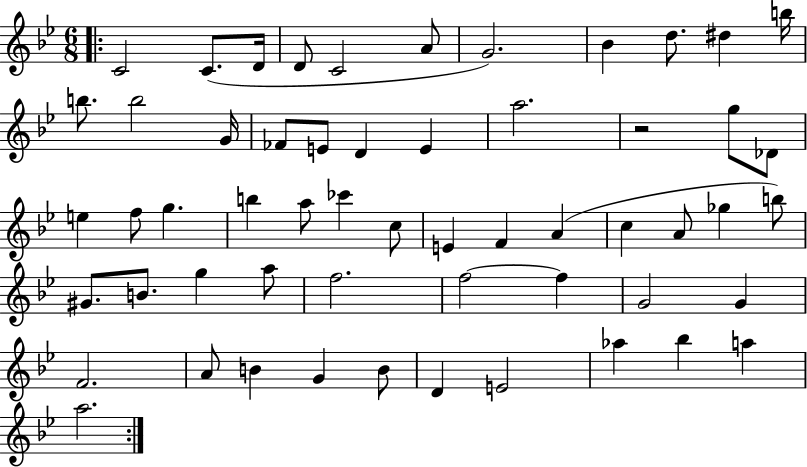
{
  \clef treble
  \numericTimeSignature
  \time 6/8
  \key bes \major
  \repeat volta 2 { \bar ".|:" c'2 c'8.( d'16 | d'8 c'2 a'8 | g'2.) | bes'4 d''8. dis''4 b''16 | \break b''8. b''2 g'16 | fes'8 e'8 d'4 e'4 | a''2. | r2 g''8 des'8 | \break e''4 f''8 g''4. | b''4 a''8 ces'''4 c''8 | e'4 f'4 a'4( | c''4 a'8 ges''4 b''8) | \break gis'8. b'8. g''4 a''8 | f''2. | f''2~ f''4 | g'2 g'4 | \break f'2. | a'8 b'4 g'4 b'8 | d'4 e'2 | aes''4 bes''4 a''4 | \break a''2. | }
}